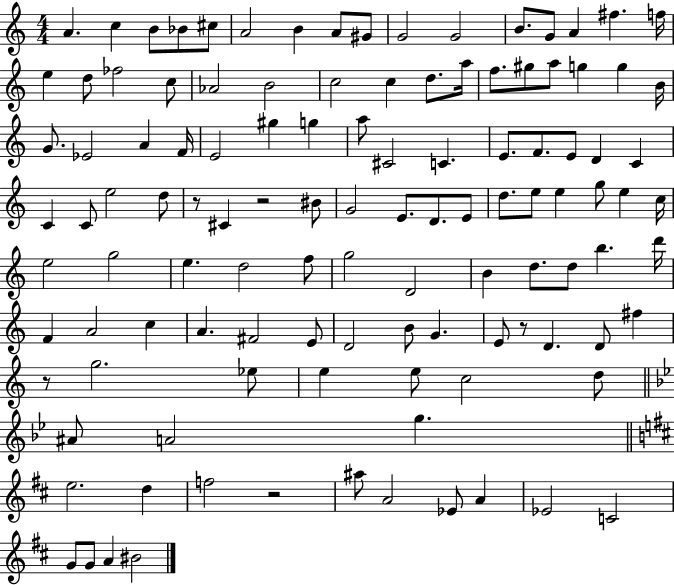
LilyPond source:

{
  \clef treble
  \numericTimeSignature
  \time 4/4
  \key c \major
  a'4. c''4 b'8 bes'8 cis''8 | a'2 b'4 a'8 gis'8 | g'2 g'2 | b'8. g'8 a'4 fis''4. f''16 | \break e''4 d''8 fes''2 c''8 | aes'2 b'2 | c''2 c''4 d''8. a''16 | f''8. gis''8 a''8 g''4 g''4 b'16 | \break g'8. ees'2 a'4 f'16 | e'2 gis''4 g''4 | a''8 cis'2 c'4. | e'8. f'8. e'8 d'4 c'4 | \break c'4 c'8 e''2 d''8 | r8 cis'4 r2 bis'8 | g'2 e'8. d'8. e'8 | d''8. e''8 e''4 g''8 e''4 c''16 | \break e''2 g''2 | e''4. d''2 f''8 | g''2 d'2 | b'4 d''8. d''8 b''4. d'''16 | \break f'4 a'2 c''4 | a'4. fis'2 e'8 | d'2 b'8 g'4. | e'8 r8 d'4. d'8 fis''4 | \break r8 g''2. ees''8 | e''4 e''8 c''2 d''8 | \bar "||" \break \key bes \major ais'8 a'2 g''4. | \bar "||" \break \key b \minor e''2. d''4 | f''2 r2 | ais''8 a'2 ees'8 a'4 | ees'2 c'2 | \break g'8 g'8 a'4 bis'2 | \bar "|."
}